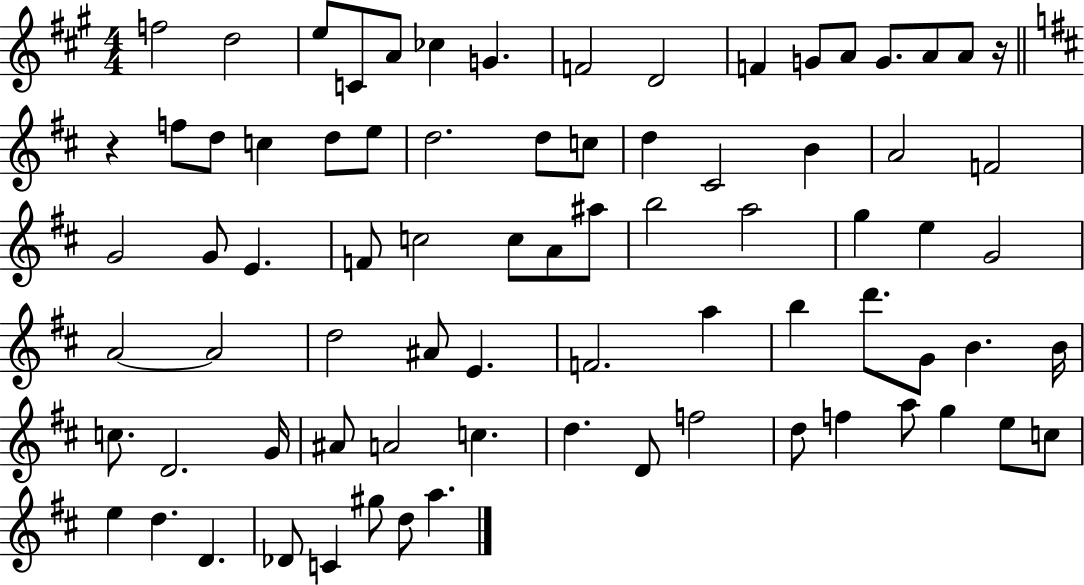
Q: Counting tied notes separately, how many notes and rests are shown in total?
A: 78